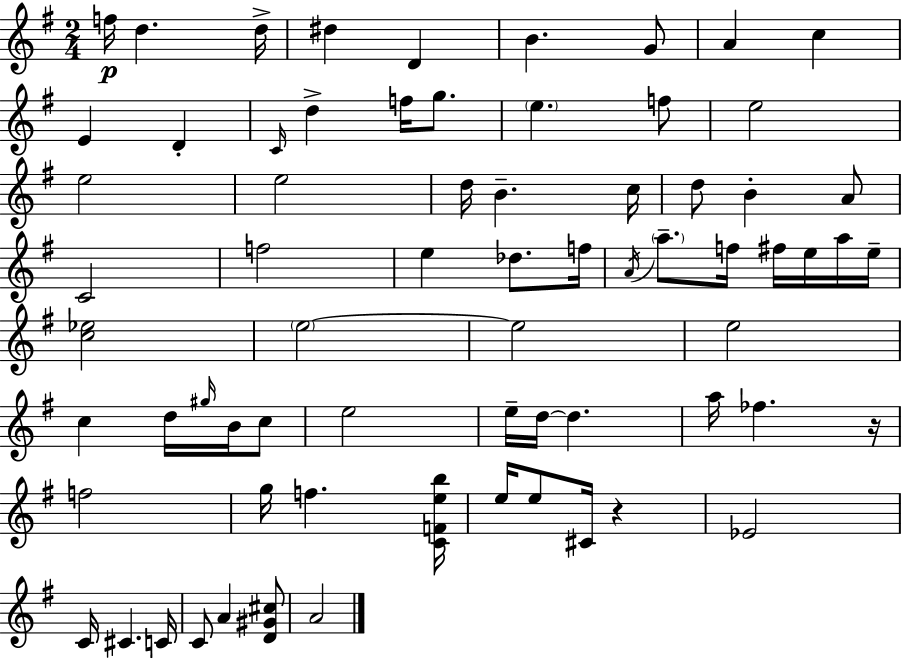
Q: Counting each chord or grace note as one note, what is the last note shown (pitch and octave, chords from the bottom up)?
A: A4